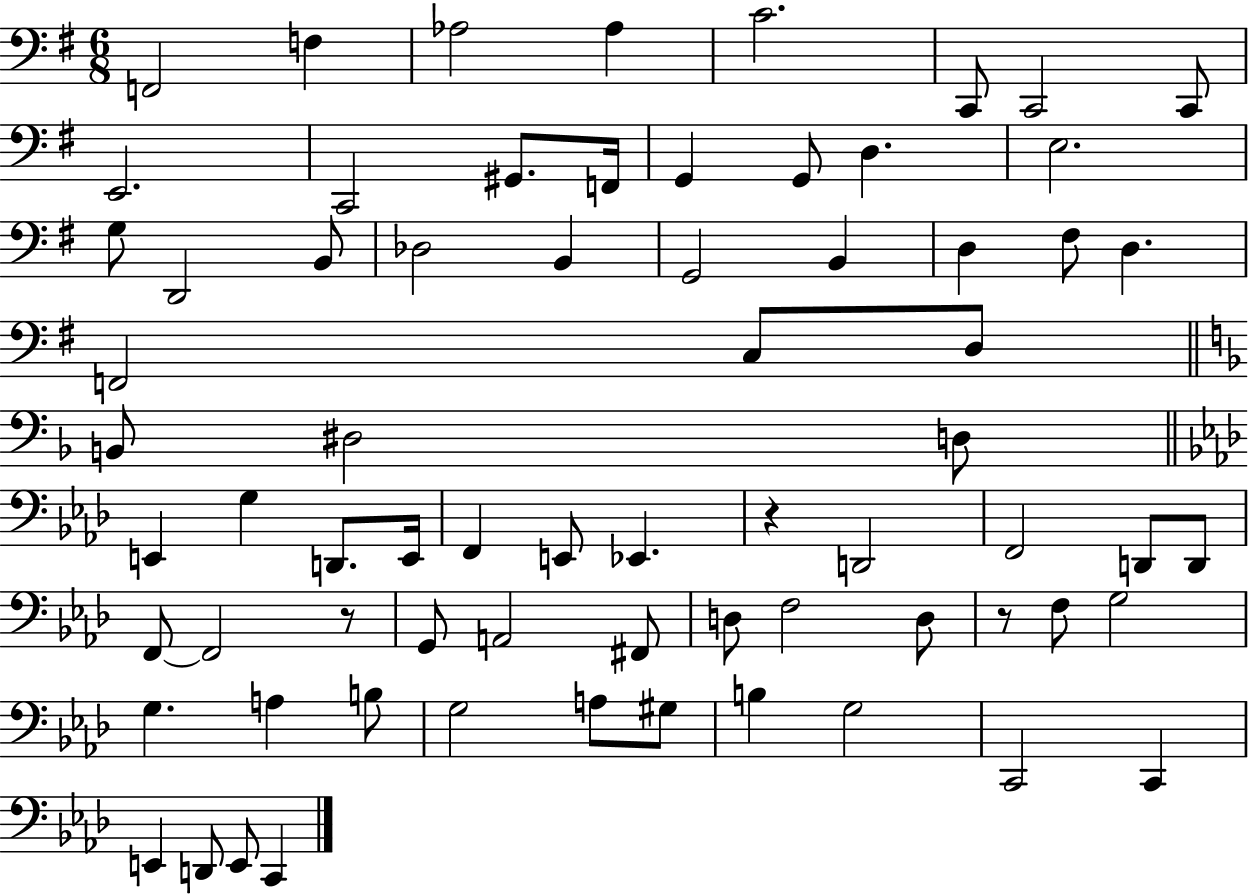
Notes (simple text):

F2/h F3/q Ab3/h Ab3/q C4/h. C2/e C2/h C2/e E2/h. C2/h G#2/e. F2/s G2/q G2/e D3/q. E3/h. G3/e D2/h B2/e Db3/h B2/q G2/h B2/q D3/q F#3/e D3/q. F2/h C3/e D3/e B2/e D#3/h D3/e E2/q G3/q D2/e. E2/s F2/q E2/e Eb2/q. R/q D2/h F2/h D2/e D2/e F2/e F2/h R/e G2/e A2/h F#2/e D3/e F3/h D3/e R/e F3/e G3/h G3/q. A3/q B3/e G3/h A3/e G#3/e B3/q G3/h C2/h C2/q E2/q D2/e E2/e C2/q